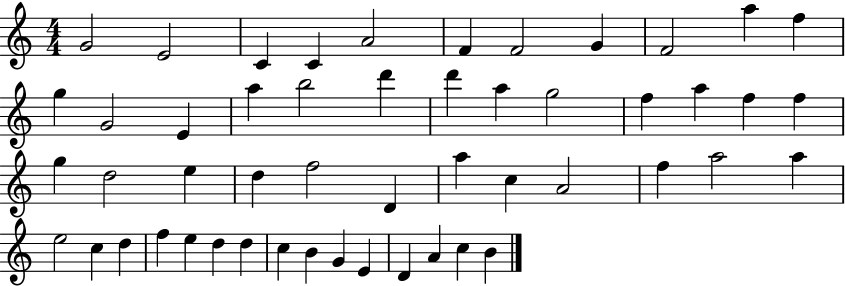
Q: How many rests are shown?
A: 0